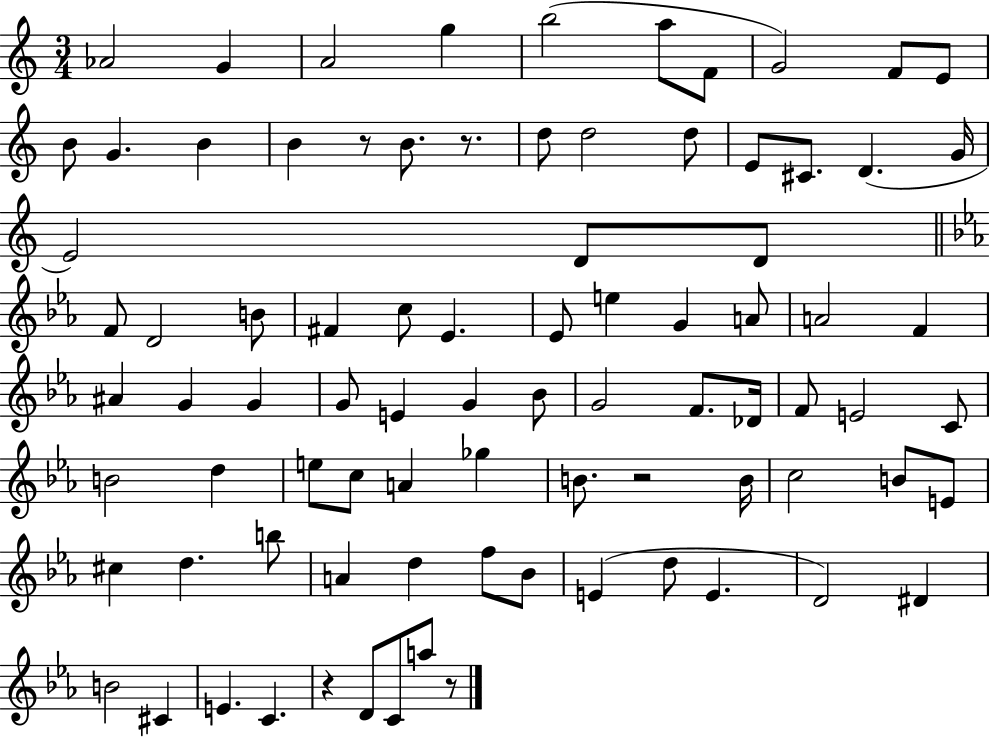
{
  \clef treble
  \numericTimeSignature
  \time 3/4
  \key c \major
  aes'2 g'4 | a'2 g''4 | b''2( a''8 f'8 | g'2) f'8 e'8 | \break b'8 g'4. b'4 | b'4 r8 b'8. r8. | d''8 d''2 d''8 | e'8 cis'8. d'4.( g'16 | \break e'2) d'8 d'8 | \bar "||" \break \key ees \major f'8 d'2 b'8 | fis'4 c''8 ees'4. | ees'8 e''4 g'4 a'8 | a'2 f'4 | \break ais'4 g'4 g'4 | g'8 e'4 g'4 bes'8 | g'2 f'8. des'16 | f'8 e'2 c'8 | \break b'2 d''4 | e''8 c''8 a'4 ges''4 | b'8. r2 b'16 | c''2 b'8 e'8 | \break cis''4 d''4. b''8 | a'4 d''4 f''8 bes'8 | e'4( d''8 e'4. | d'2) dis'4 | \break b'2 cis'4 | e'4. c'4. | r4 d'8 c'8 a''8 r8 | \bar "|."
}